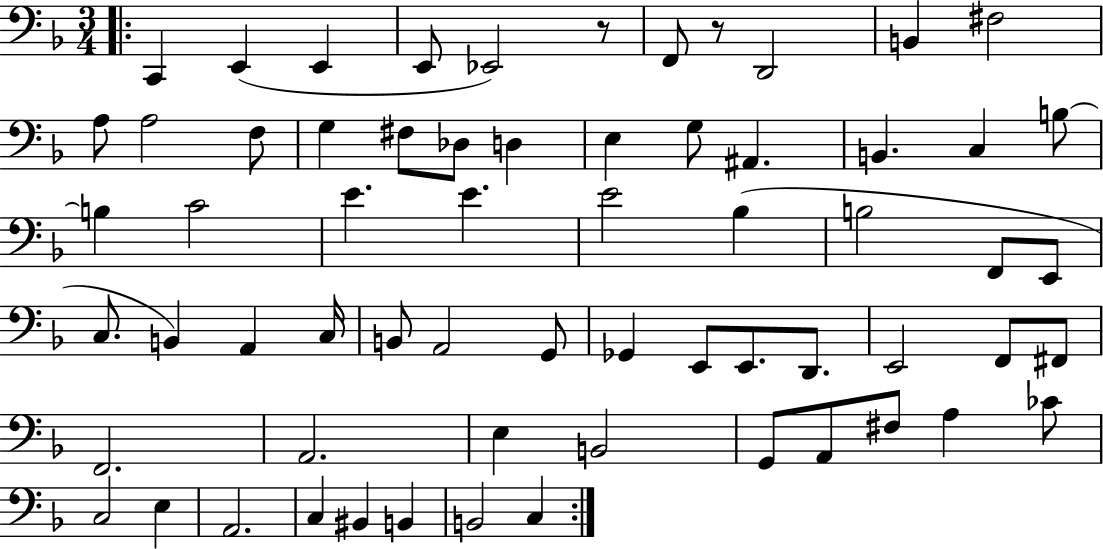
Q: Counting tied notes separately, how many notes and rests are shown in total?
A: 64